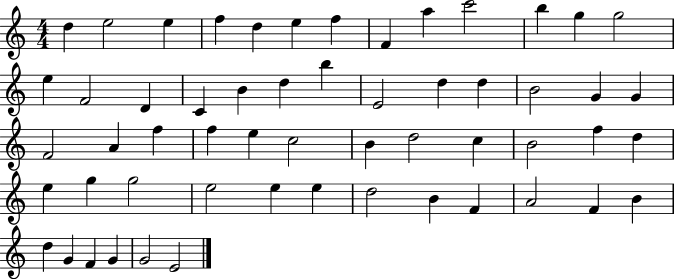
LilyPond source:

{
  \clef treble
  \numericTimeSignature
  \time 4/4
  \key c \major
  d''4 e''2 e''4 | f''4 d''4 e''4 f''4 | f'4 a''4 c'''2 | b''4 g''4 g''2 | \break e''4 f'2 d'4 | c'4 b'4 d''4 b''4 | e'2 d''4 d''4 | b'2 g'4 g'4 | \break f'2 a'4 f''4 | f''4 e''4 c''2 | b'4 d''2 c''4 | b'2 f''4 d''4 | \break e''4 g''4 g''2 | e''2 e''4 e''4 | d''2 b'4 f'4 | a'2 f'4 b'4 | \break d''4 g'4 f'4 g'4 | g'2 e'2 | \bar "|."
}